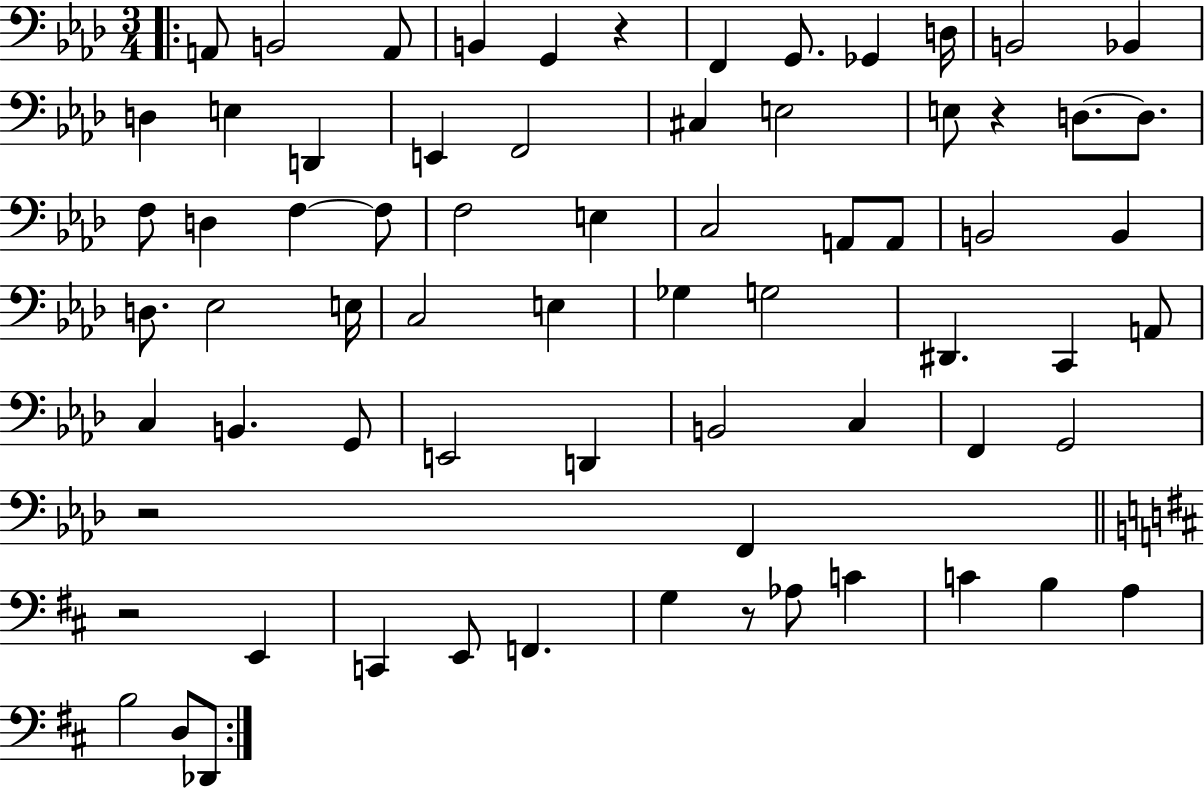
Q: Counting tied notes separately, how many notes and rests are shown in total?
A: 70